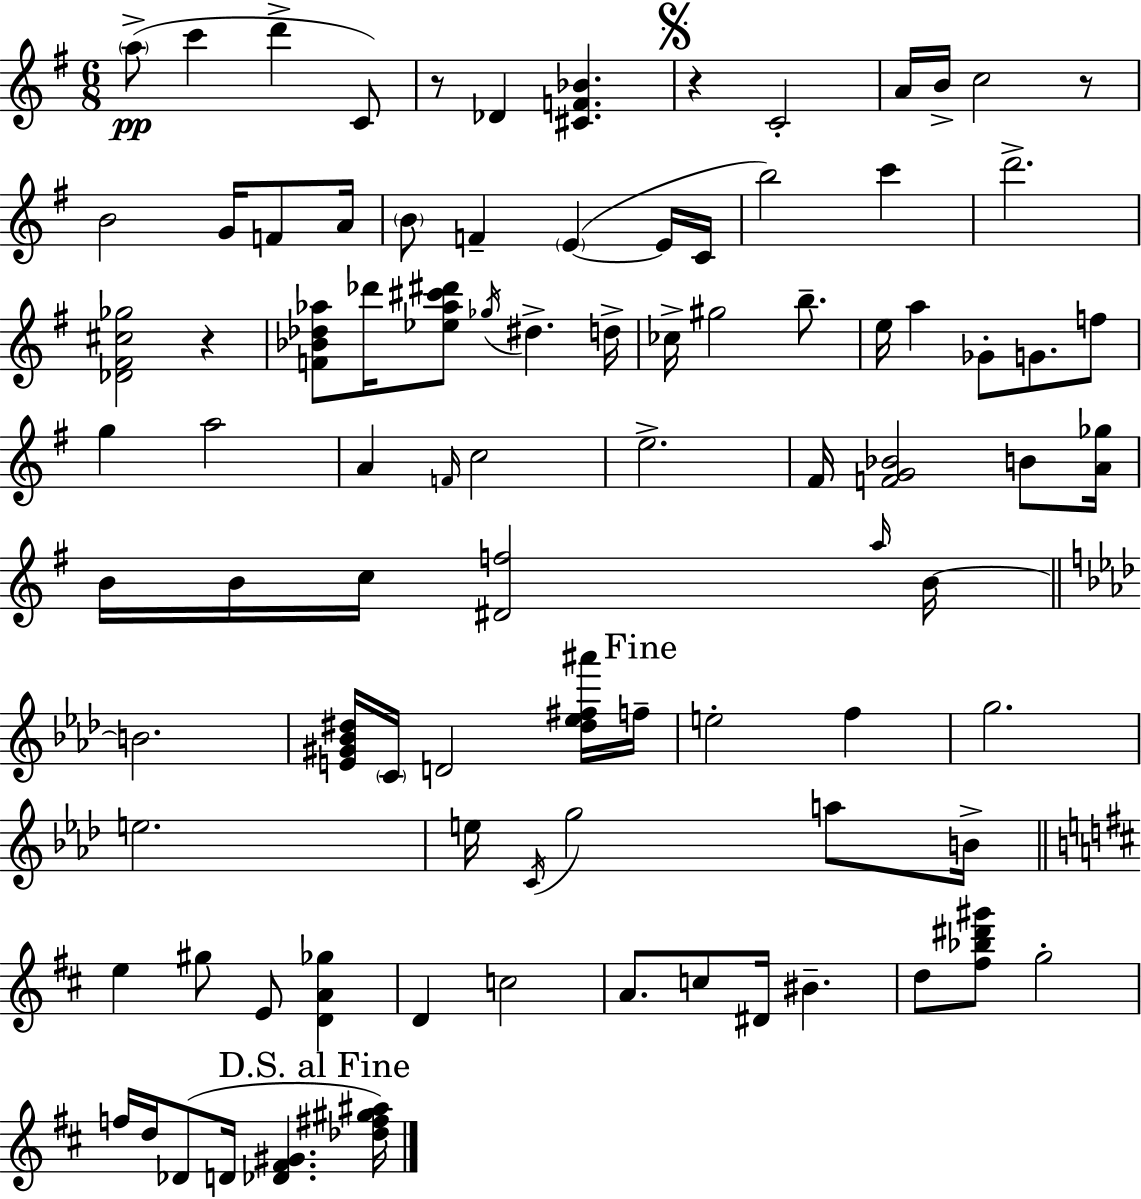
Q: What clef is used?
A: treble